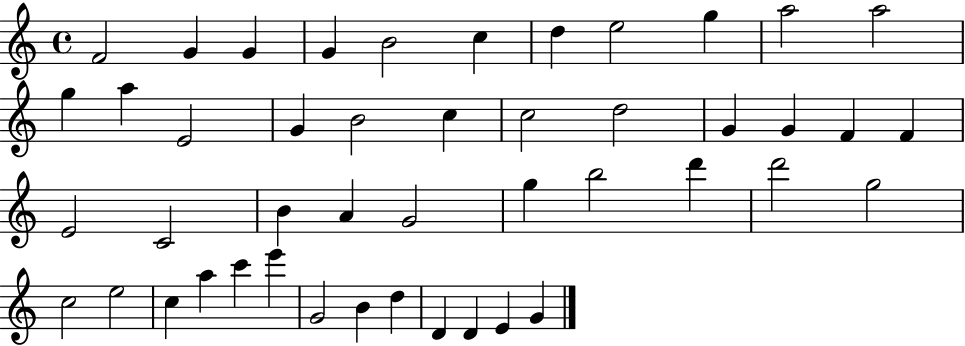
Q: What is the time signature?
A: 4/4